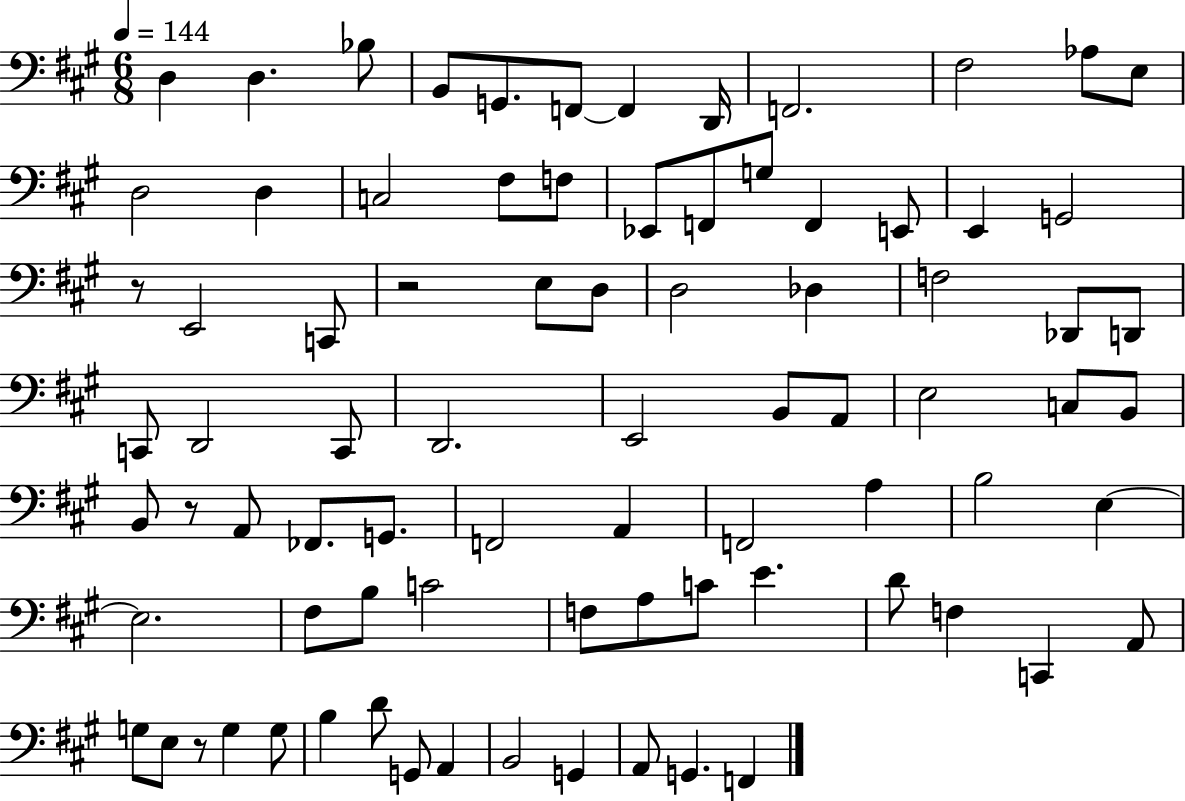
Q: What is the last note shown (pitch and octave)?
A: F2